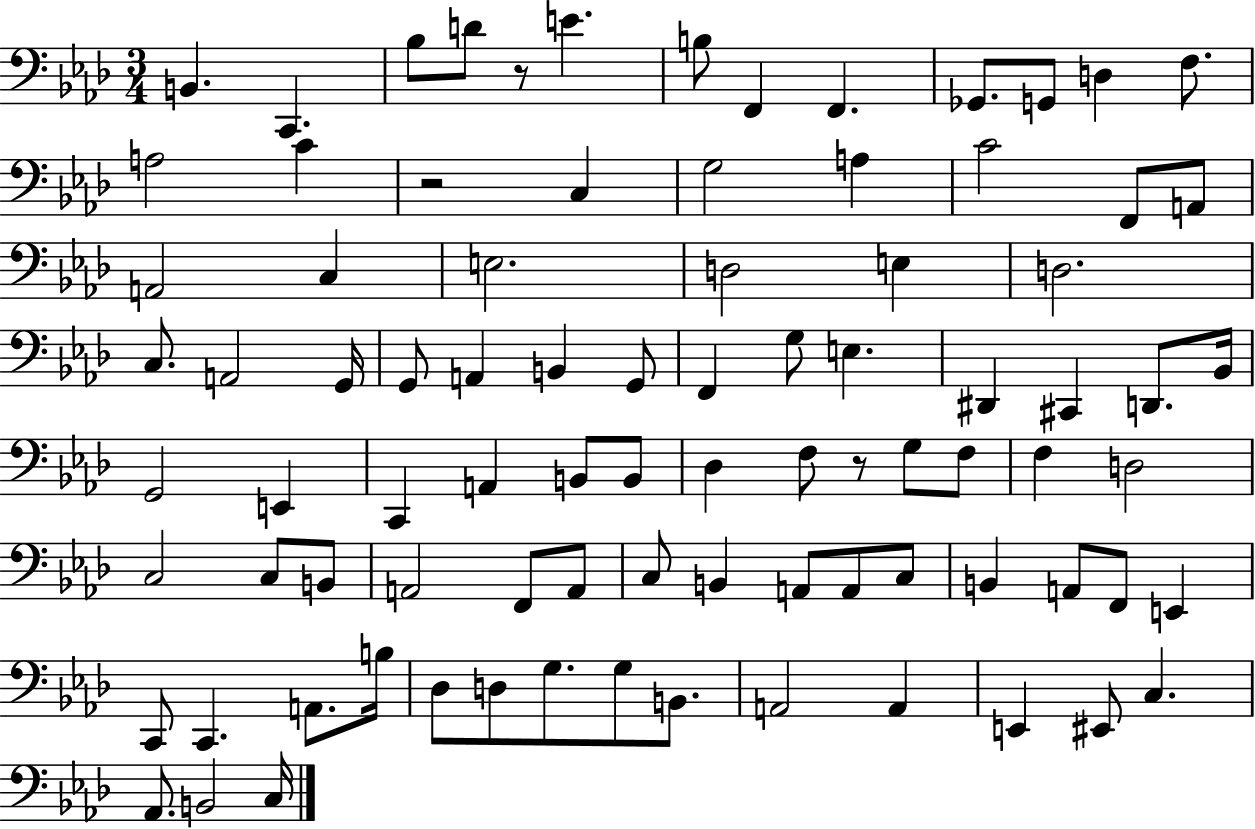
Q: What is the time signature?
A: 3/4